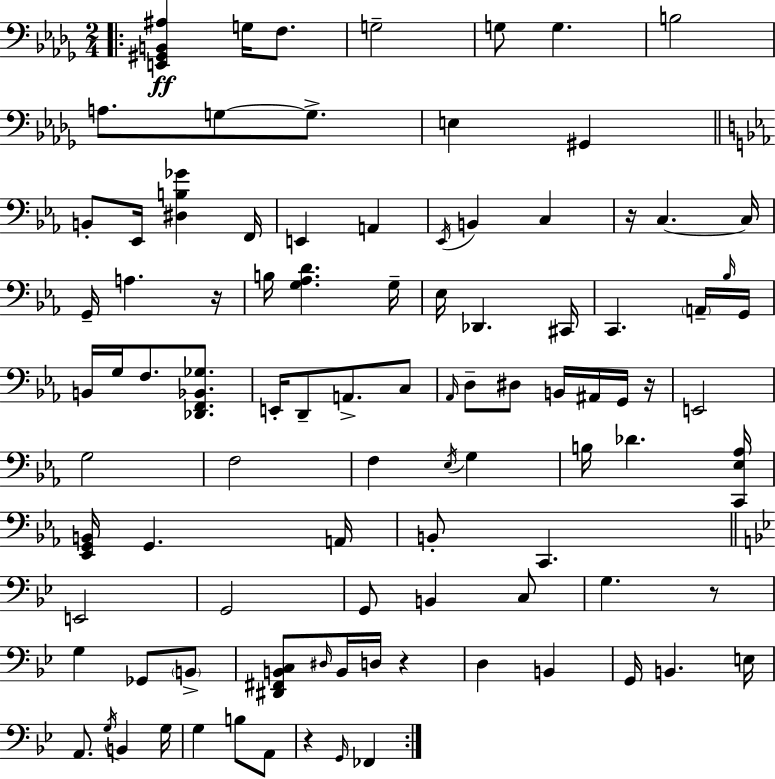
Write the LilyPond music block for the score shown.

{
  \clef bass
  \numericTimeSignature
  \time 2/4
  \key bes \minor
  \repeat volta 2 { \bar ".|:" <e, gis, b, ais>4\ff g16 f8. | g2-- | g8 g4. | b2 | \break a8. g8~ g8.-> | e4 gis,4 | \bar "||" \break \key ees \major b,8-. ees,16 <dis b ges'>4 f,16 | e,4 a,4 | \acciaccatura { ees,16 } b,4 c4 | r16 c4.~ c16 | \break g,16-- a4. r16 | b16 <g aes d'>4. g16-- | ees16 des,4. cis,16 | c,4. \parenthesize a,16-- \grace { bes16 } g,16 | \break b,16 g16 f8. <des, f, bes, ges>8. | e,16-. d,8-- a,8.-> c8 | \grace { aes,16 } d8-- dis8 b,16 ais,16 g,16 r16 | e,2 | \break g2 | f2 | f4 \acciaccatura { ees16 } g4 | b16 des'4. <c, ees aes>16 | \break <ees, g, b,>16 g,4. a,16 | b,8-. c,4. | \bar "||" \break \key bes \major e,2 | g,2 | g,8 b,4 c8 | g4. r8 | \break g4 ges,8 \parenthesize b,8-> | <dis, fis, b, c>8 \grace { dis16 } b,16 d16 r4 | d4 b,4 | g,16 b,4. e16 | \break a,8. \acciaccatura { g16 } b,4 g16 | g4 b8 a,8 | r4 \grace { g,16 } fes,4 | }
}